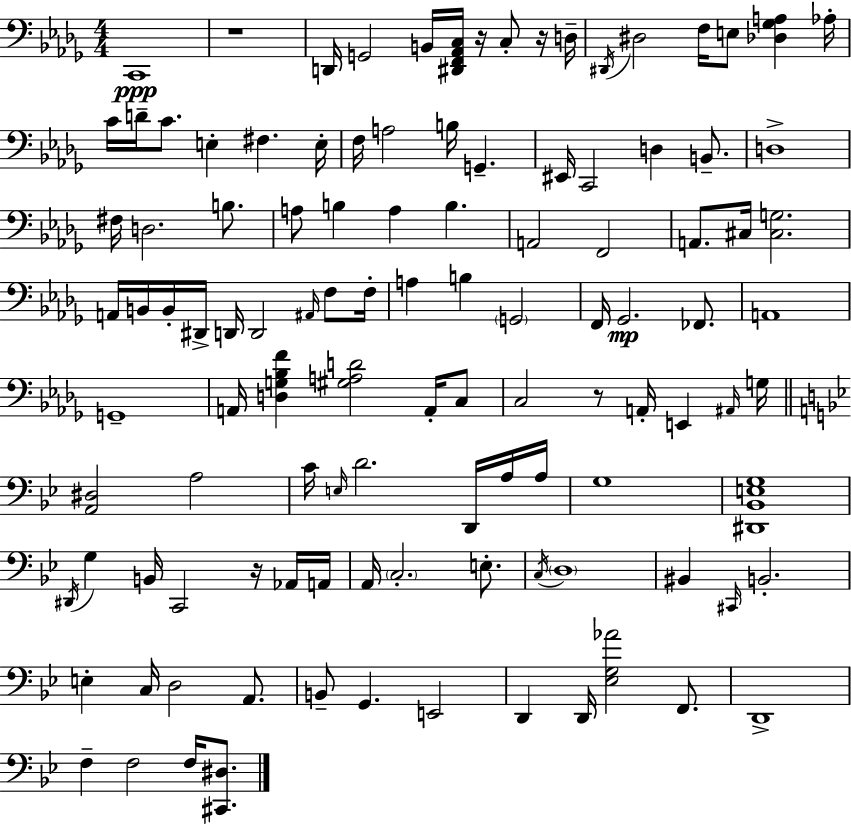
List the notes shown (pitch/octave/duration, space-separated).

C2/w R/w D2/s G2/h B2/s [D#2,F2,Ab2,C3]/s R/s C3/e R/s D3/s {D#2/s} D#3/h F3/s E3/e [Db3,Gb3,A3]/q Ab3/s C4/s D4/s C4/e. E3/q F#3/q. E3/s F3/s A3/h B3/s G2/q. E#2/s C2/h D3/q B2/e. D3/w F#3/s D3/h. B3/e. A3/e B3/q A3/q B3/q. A2/h F2/h A2/e. C#3/s [C#3,G3]/h. A2/s B2/s B2/s D#2/s D2/s D2/h {A#2/s} F3/e F3/s A3/q B3/q G2/h F2/s Gb2/h. Fb2/e. A2/w G2/w A2/s [D3,G3,Bb3,F4]/q [G#3,A3,D4]/h A2/s C3/e C3/h R/e A2/s E2/q {A#2/s} G3/s [A2,D#3]/h A3/h C4/s {E3/s} D4/h. D2/s A3/s A3/s G3/w [D#2,Bb2,E3,G3]/w {D#2/s} G3/q B2/s C2/h R/s Ab2/s A2/s A2/s C3/h. E3/e. {C3/s} D3/w B#2/q {C#2/s} B2/h. E3/q C3/s D3/h A2/e. B2/e G2/q. E2/h D2/q D2/s [Eb3,G3,Ab4]/h F2/e. D2/w F3/q F3/h F3/s [C#2,D#3]/e.